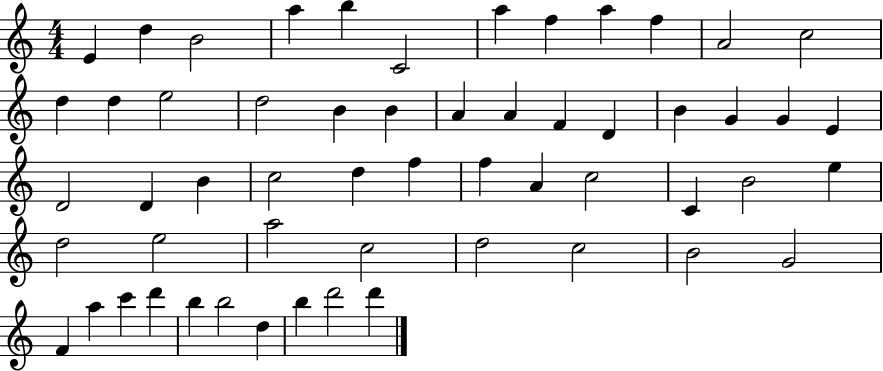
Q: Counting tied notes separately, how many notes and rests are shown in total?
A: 56